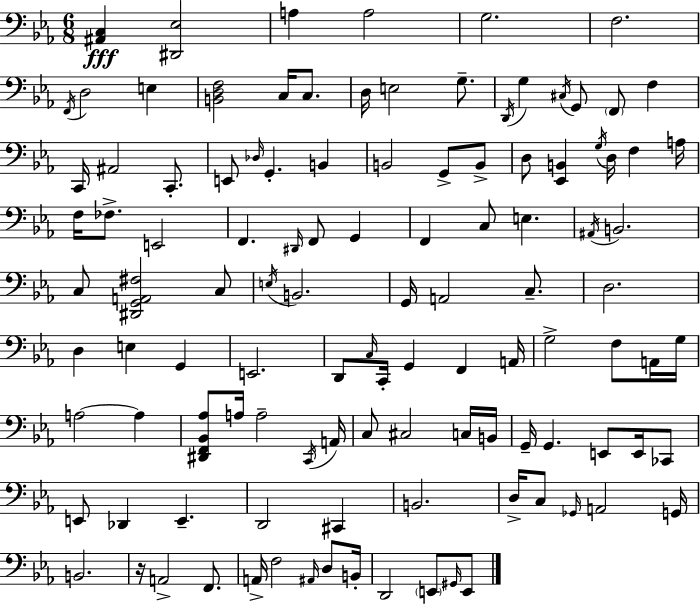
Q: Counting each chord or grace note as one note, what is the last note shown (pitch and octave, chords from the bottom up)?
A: E2